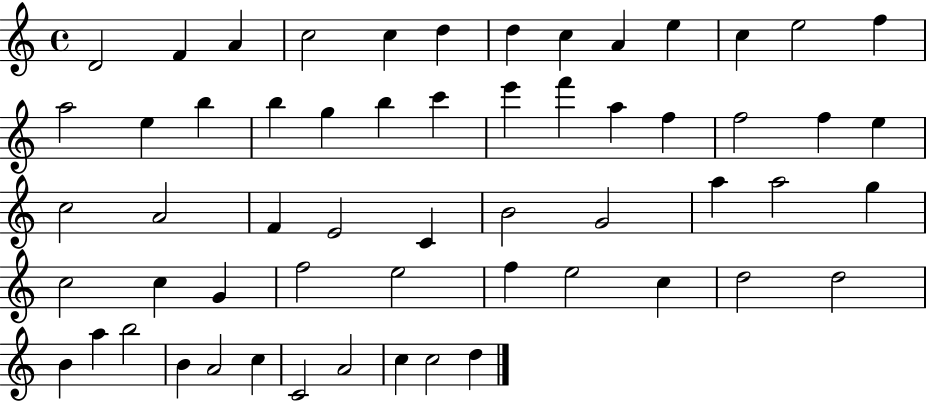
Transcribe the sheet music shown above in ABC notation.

X:1
T:
M:C
L:1/8
K:C
D4 F2 A2 | c4 c2 d2 | d2 c2 A2 e2 | c2 e4 f2 |
a4 e2 b2 | b2 g2 b2 c'2 | e'2 f'2 a2 f2 | f4 f2 e2 |
c4 A4 | F2 E4 C2 | B4 G4 | a2 a4 g2 |
c4 c2 G2 | f4 e4 | f2 e4 c2 | d4 d4 |
B2 a2 b4 | B2 A4 c2 | C4 A4 | c2 c4 d2 |]